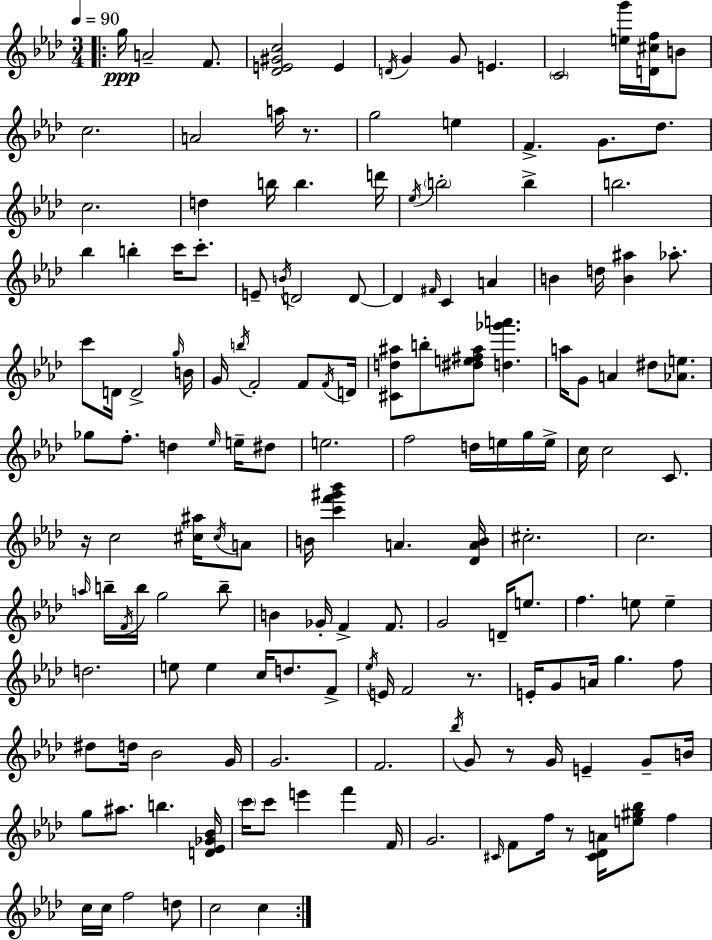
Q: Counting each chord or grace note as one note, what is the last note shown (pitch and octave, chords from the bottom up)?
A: C5